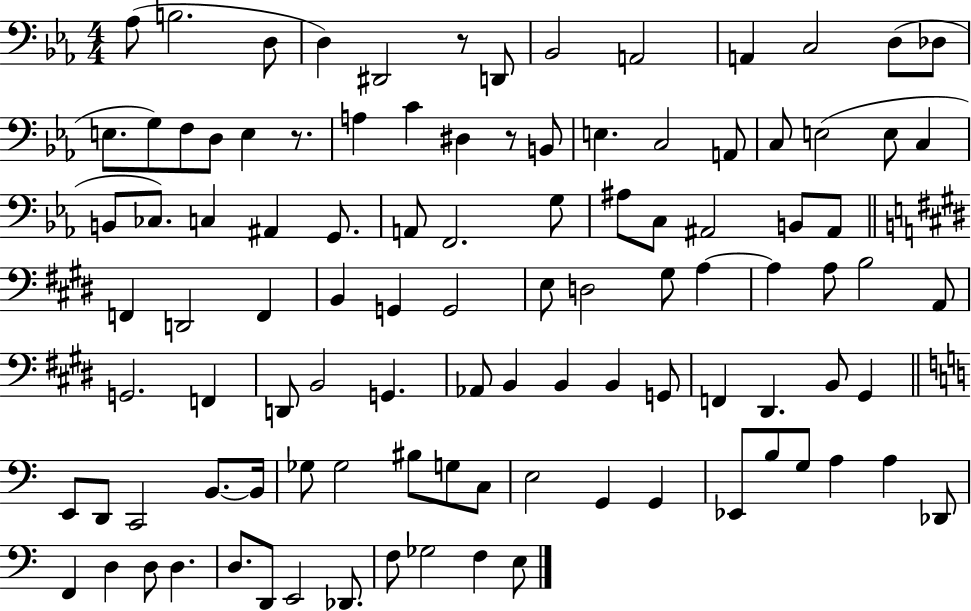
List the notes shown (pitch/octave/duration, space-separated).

Ab3/e B3/h. D3/e D3/q D#2/h R/e D2/e Bb2/h A2/h A2/q C3/h D3/e Db3/e E3/e. G3/e F3/e D3/e E3/q R/e. A3/q C4/q D#3/q R/e B2/e E3/q. C3/h A2/e C3/e E3/h E3/e C3/q B2/e Cb3/e. C3/q A#2/q G2/e. A2/e F2/h. G3/e A#3/e C3/e A#2/h B2/e A#2/e F2/q D2/h F2/q B2/q G2/q G2/h E3/e D3/h G#3/e A3/q A3/q A3/e B3/h A2/e G2/h. F2/q D2/e B2/h G2/q. Ab2/e B2/q B2/q B2/q G2/e F2/q D#2/q. B2/e G#2/q E2/e D2/e C2/h B2/e. B2/s Gb3/e Gb3/h B#3/e G3/e C3/e E3/h G2/q G2/q Eb2/e B3/e G3/e A3/q A3/q Db2/e F2/q D3/q D3/e D3/q. D3/e. D2/e E2/h Db2/e. F3/e Gb3/h F3/q E3/e